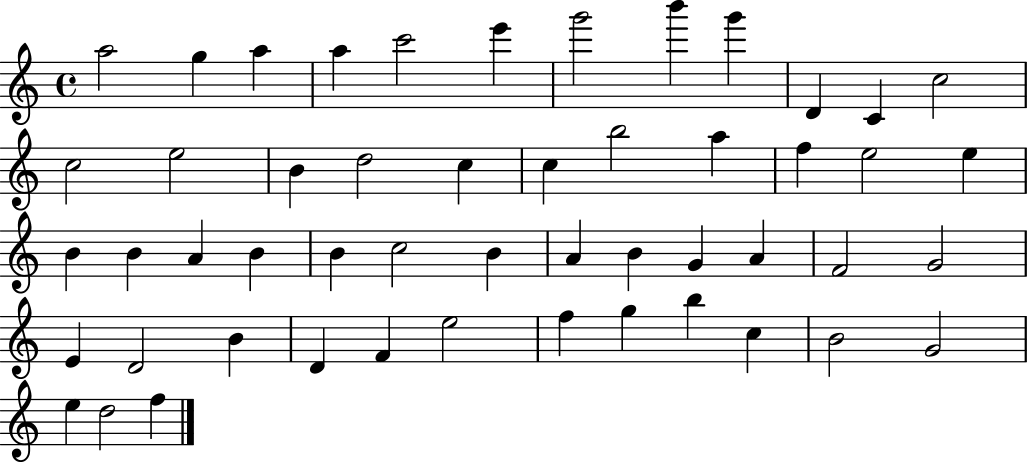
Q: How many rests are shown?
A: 0